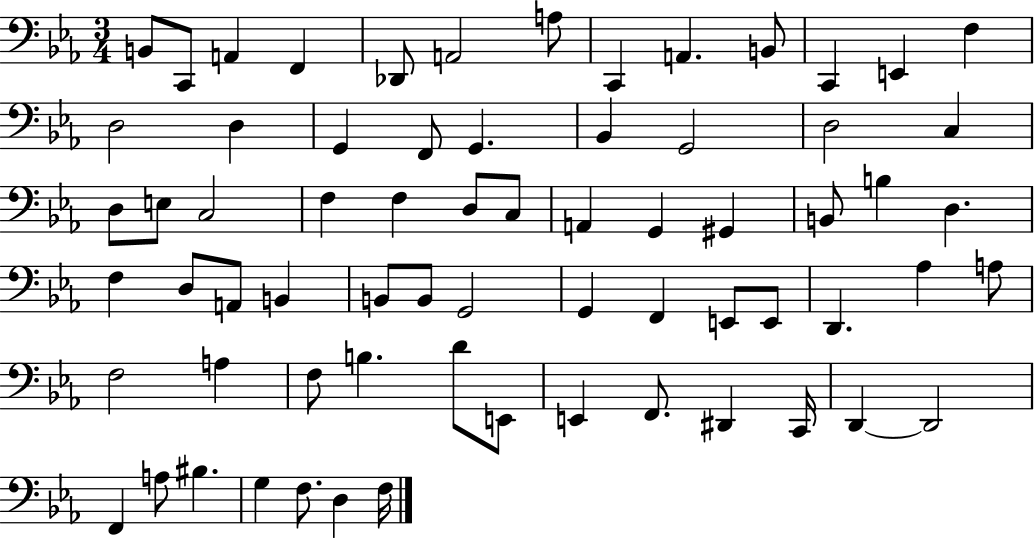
B2/e C2/e A2/q F2/q Db2/e A2/h A3/e C2/q A2/q. B2/e C2/q E2/q F3/q D3/h D3/q G2/q F2/e G2/q. Bb2/q G2/h D3/h C3/q D3/e E3/e C3/h F3/q F3/q D3/e C3/e A2/q G2/q G#2/q B2/e B3/q D3/q. F3/q D3/e A2/e B2/q B2/e B2/e G2/h G2/q F2/q E2/e E2/e D2/q. Ab3/q A3/e F3/h A3/q F3/e B3/q. D4/e E2/e E2/q F2/e. D#2/q C2/s D2/q D2/h F2/q A3/e B#3/q. G3/q F3/e. D3/q F3/s